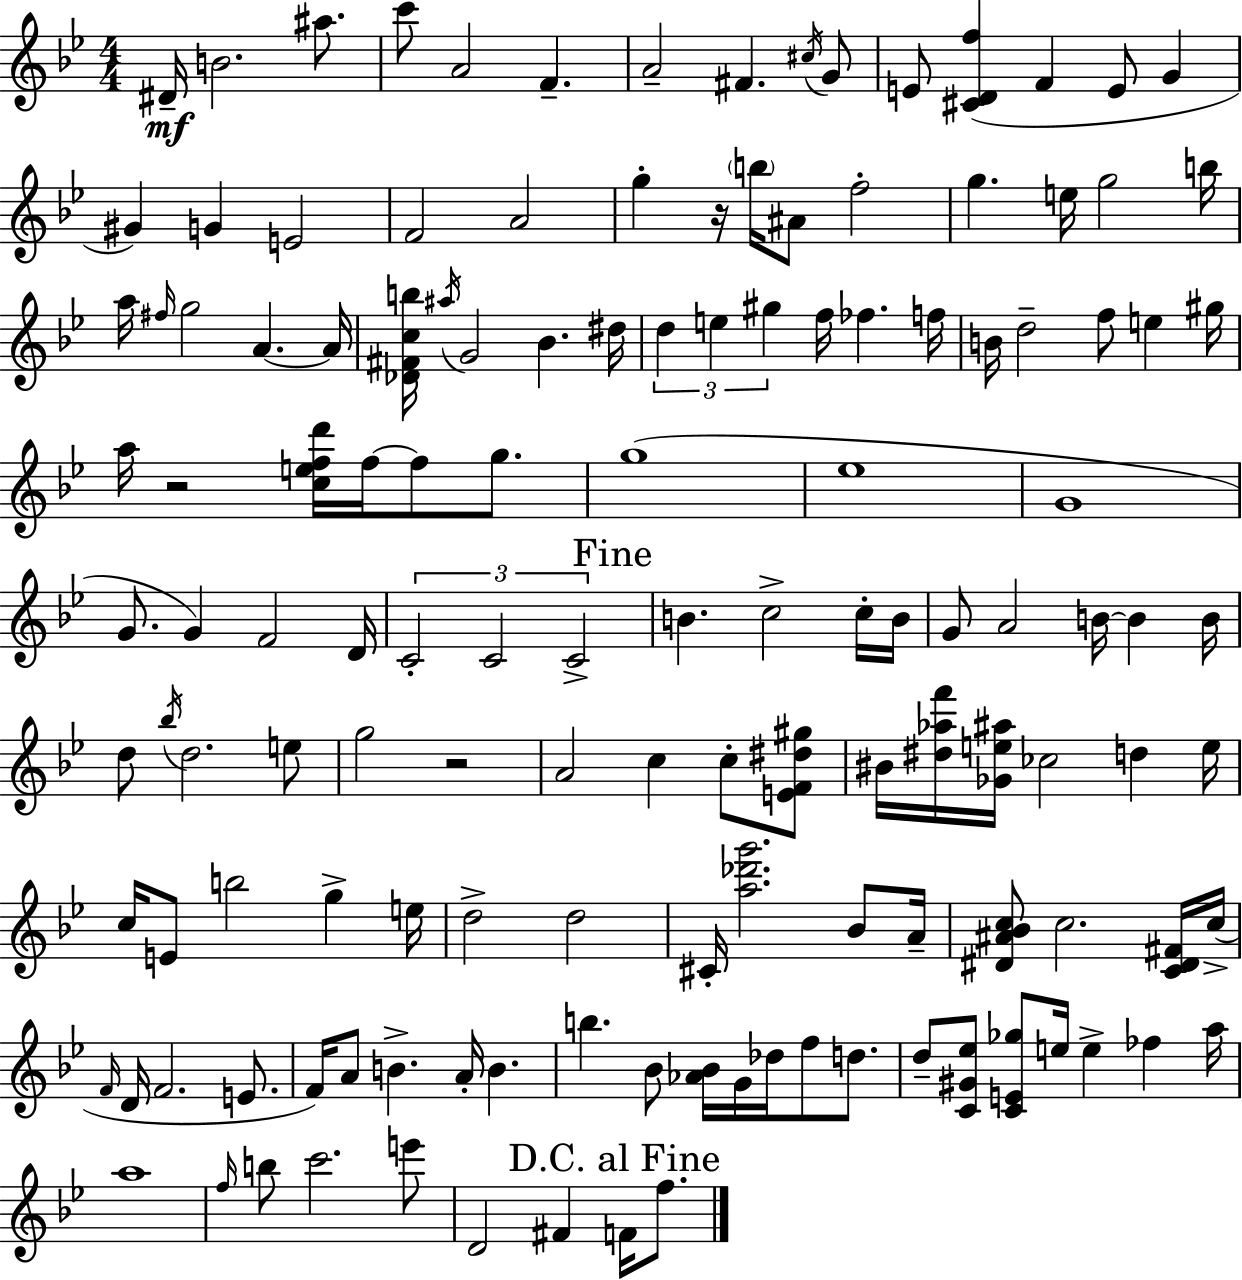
D#4/s B4/h. A#5/e. C6/e A4/h F4/q. A4/h F#4/q. {C#5/s} G4/e E4/e [C#4,D4,F5]/q F4/q E4/e G4/q G#4/q G4/q E4/h F4/h A4/h G5/q R/s B5/s A#4/e F5/h G5/q. E5/s G5/h B5/s A5/s {F#5/s} G5/h A4/q. A4/s [Db4,F#4,C5,B5]/s {A#5/s} G4/h Bb4/q. D#5/s 3(D5/q E5/q G#5/q) F5/s Fb5/q. F5/s B4/s D5/h F5/e E5/q G#5/s A5/s R/h [C5,E5,F5,D6]/s F5/s F5/e G5/e. G5/w Eb5/w G4/w G4/e. G4/q F4/h D4/s 3(C4/h C4/h C4/h) B4/q. C5/h C5/s B4/s G4/e A4/h B4/s B4/q B4/s D5/e {Bb5/s} D5/h. E5/e G5/h R/h A4/h C5/q C5/e [E4,F4,D#5,G#5]/e B#4/s [D#5,Ab5,F6]/s [Gb4,E5,A#5]/s Cb5/h D5/q E5/s C5/s E4/e B5/h G5/q E5/s D5/h D5/h C#4/s [A5,Db6,G6]/h. Bb4/e A4/s [D#4,A#4,Bb4,C5]/e C5/h. [C4,D#4,F#4]/s C5/s {F4/s} D4/s F4/h. E4/e. F4/s A4/e B4/q. A4/s B4/q. B5/q. Bb4/e [Ab4,Bb4]/s G4/s Db5/s F5/e D5/e. D5/e [C4,G#4,Eb5]/e [C4,E4,Gb5]/e E5/s E5/q Fb5/q A5/s A5/w {F5/s} B5/e C6/h. E6/e D4/h F#4/q F4/s F5/e.